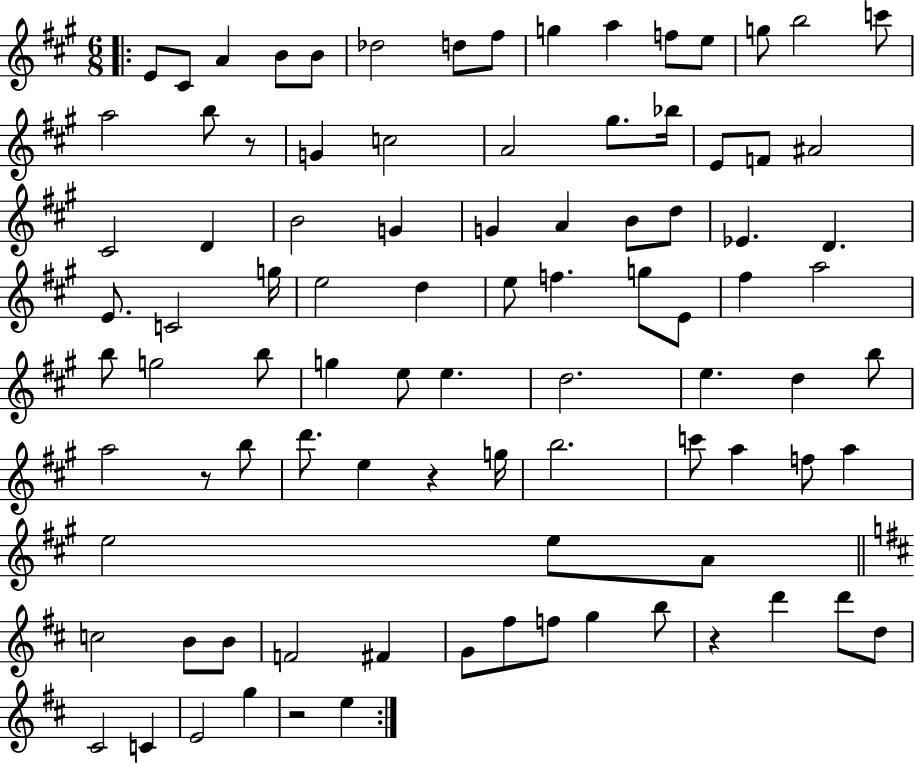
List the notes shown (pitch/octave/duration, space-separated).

E4/e C#4/e A4/q B4/e B4/e Db5/h D5/e F#5/e G5/q A5/q F5/e E5/e G5/e B5/h C6/e A5/h B5/e R/e G4/q C5/h A4/h G#5/e. Bb5/s E4/e F4/e A#4/h C#4/h D4/q B4/h G4/q G4/q A4/q B4/e D5/e Eb4/q. D4/q. E4/e. C4/h G5/s E5/h D5/q E5/e F5/q. G5/e E4/e F#5/q A5/h B5/e G5/h B5/e G5/q E5/e E5/q. D5/h. E5/q. D5/q B5/e A5/h R/e B5/e D6/e. E5/q R/q G5/s B5/h. C6/e A5/q F5/e A5/q E5/h E5/e A4/e C5/h B4/e B4/e F4/h F#4/q G4/e F#5/e F5/e G5/q B5/e R/q D6/q D6/e D5/e C#4/h C4/q E4/h G5/q R/h E5/q